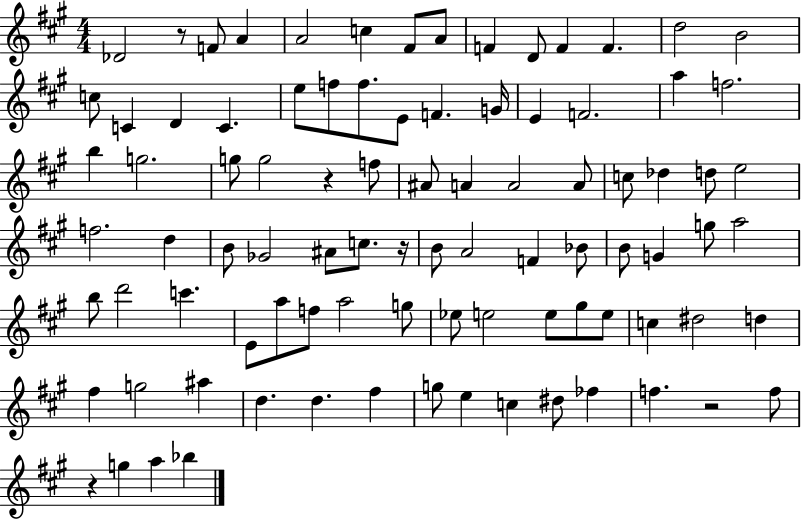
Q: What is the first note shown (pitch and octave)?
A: Db4